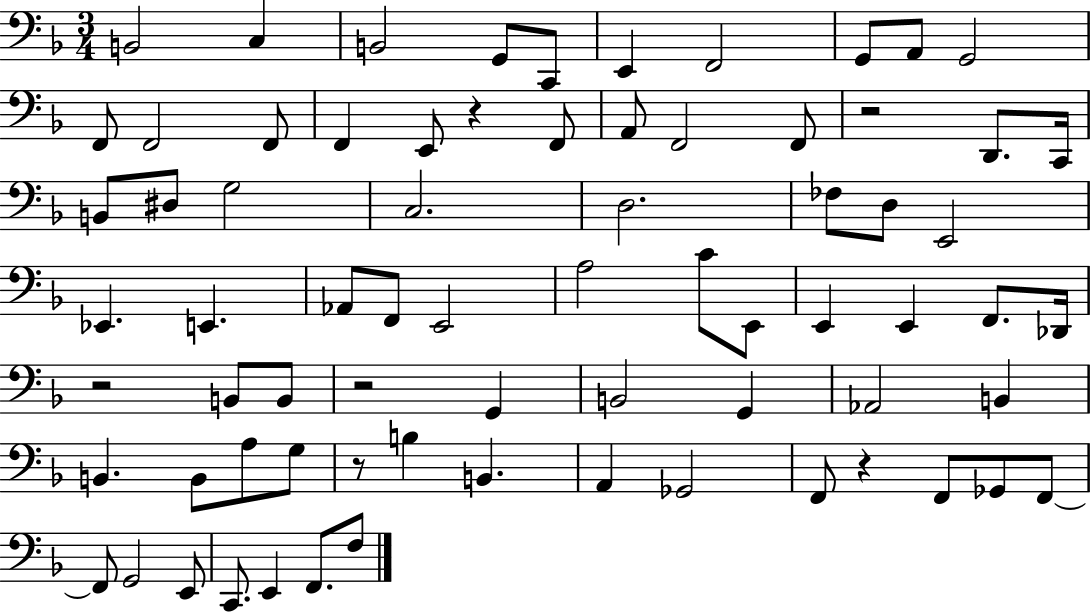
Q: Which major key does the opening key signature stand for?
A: F major